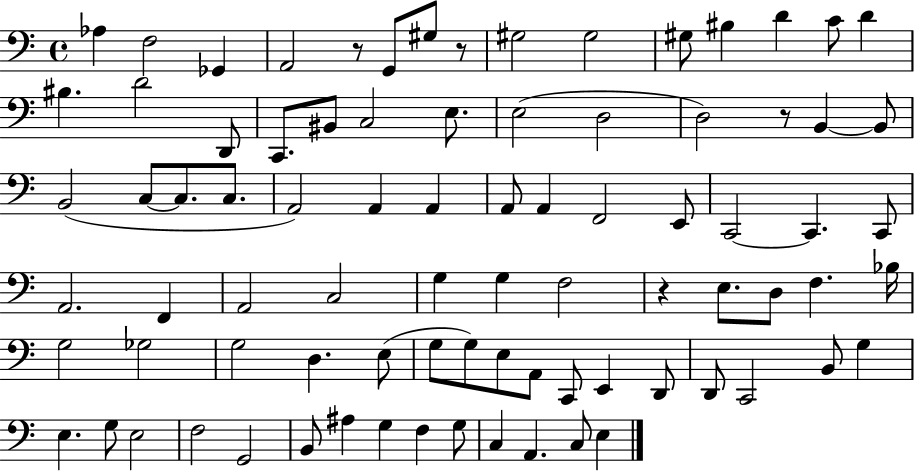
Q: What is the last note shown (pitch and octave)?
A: E3